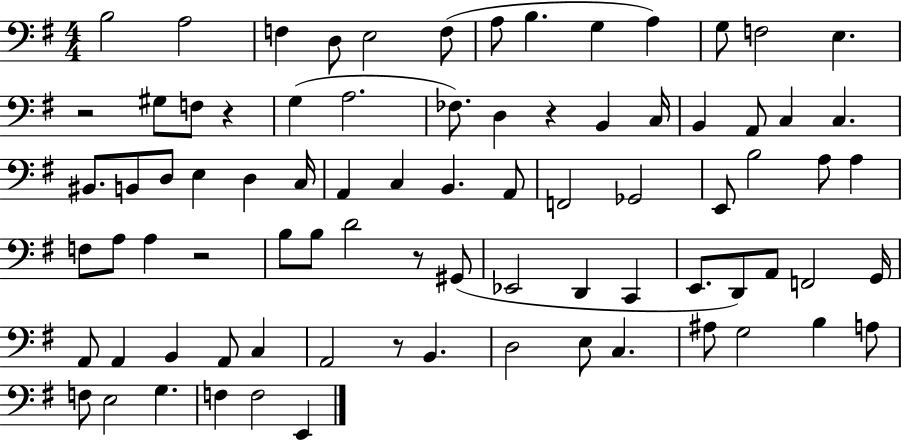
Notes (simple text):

B3/h A3/h F3/q D3/e E3/h F3/e A3/e B3/q. G3/q A3/q G3/e F3/h E3/q. R/h G#3/e F3/e R/q G3/q A3/h. Fb3/e. D3/q R/q B2/q C3/s B2/q A2/e C3/q C3/q. B#2/e. B2/e D3/e E3/q D3/q C3/s A2/q C3/q B2/q. A2/e F2/h Gb2/h E2/e B3/h A3/e A3/q F3/e A3/e A3/q R/h B3/e B3/e D4/h R/e G#2/e Eb2/h D2/q C2/q E2/e. D2/e A2/e F2/h G2/s A2/e A2/q B2/q A2/e C3/q A2/h R/e B2/q. D3/h E3/e C3/q. A#3/e G3/h B3/q A3/e F3/e E3/h G3/q. F3/q F3/h E2/q